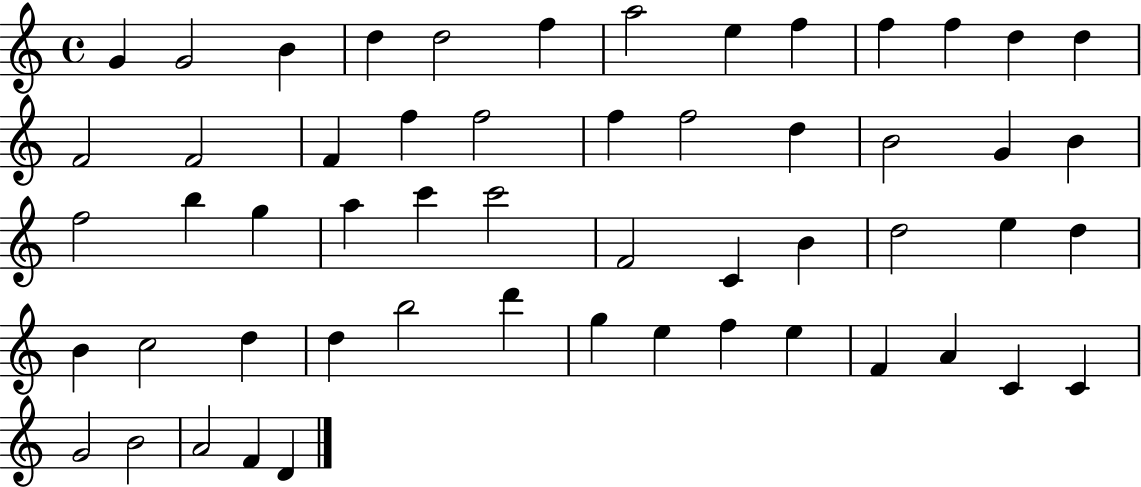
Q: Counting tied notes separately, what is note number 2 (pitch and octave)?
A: G4